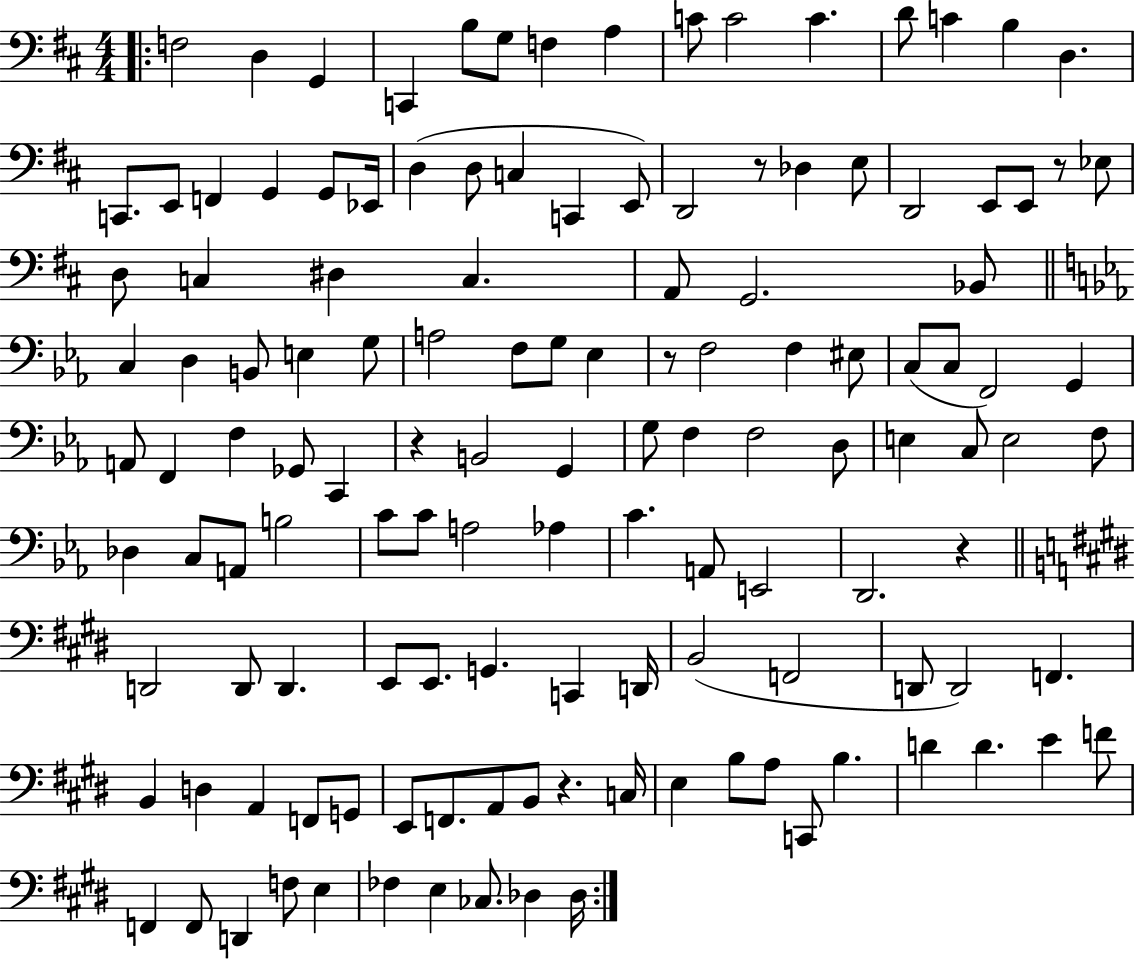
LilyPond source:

{
  \clef bass
  \numericTimeSignature
  \time 4/4
  \key d \major
  \repeat volta 2 { \bar ".|:" f2 d4 g,4 | c,4 b8 g8 f4 a4 | c'8 c'2 c'4. | d'8 c'4 b4 d4. | \break c,8. e,8 f,4 g,4 g,8 ees,16 | d4( d8 c4 c,4 e,8) | d,2 r8 des4 e8 | d,2 e,8 e,8 r8 ees8 | \break d8 c4 dis4 c4. | a,8 g,2. bes,8 | \bar "||" \break \key ees \major c4 d4 b,8 e4 g8 | a2 f8 g8 ees4 | r8 f2 f4 eis8 | c8( c8 f,2) g,4 | \break a,8 f,4 f4 ges,8 c,4 | r4 b,2 g,4 | g8 f4 f2 d8 | e4 c8 e2 f8 | \break des4 c8 a,8 b2 | c'8 c'8 a2 aes4 | c'4. a,8 e,2 | d,2. r4 | \break \bar "||" \break \key e \major d,2 d,8 d,4. | e,8 e,8. g,4. c,4 d,16 | b,2( f,2 | d,8 d,2) f,4. | \break b,4 d4 a,4 f,8 g,8 | e,8 f,8. a,8 b,8 r4. c16 | e4 b8 a8 c,8 b4. | d'4 d'4. e'4 f'8 | \break f,4 f,8 d,4 f8 e4 | fes4 e4 ces8. des4 des16 | }
}